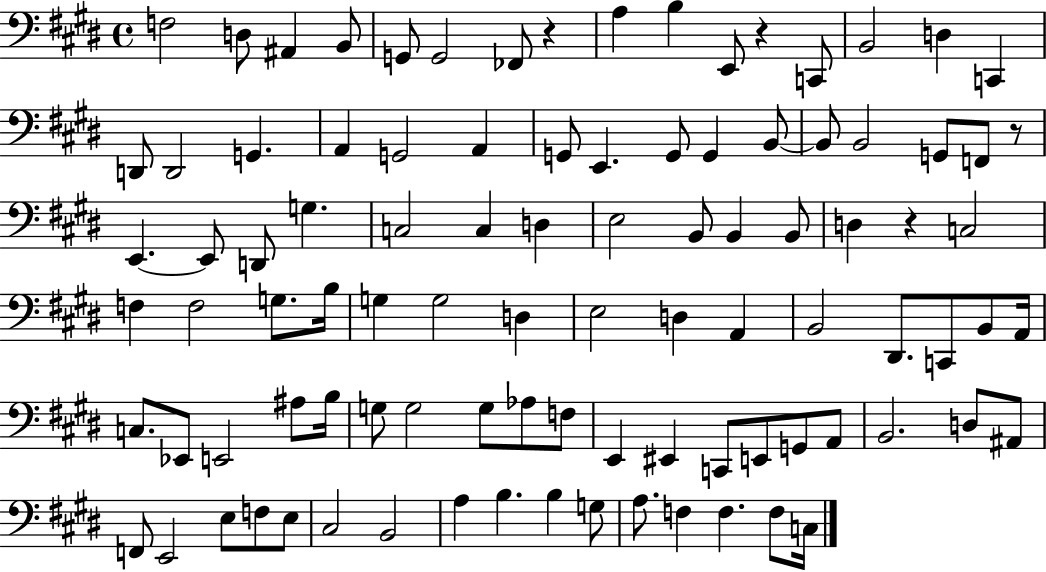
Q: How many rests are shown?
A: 4